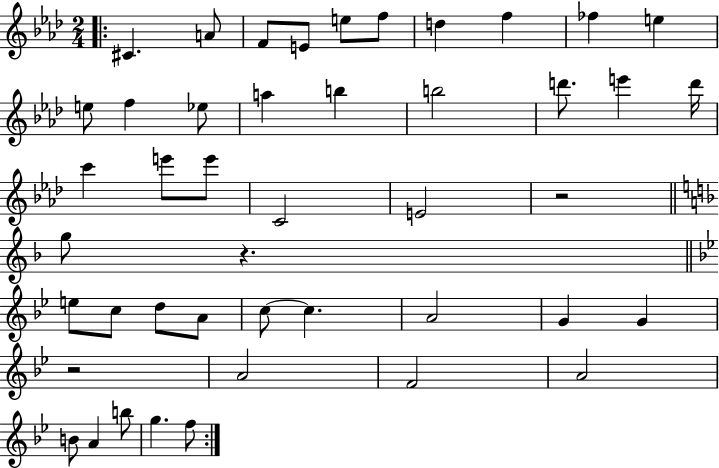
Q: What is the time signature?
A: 2/4